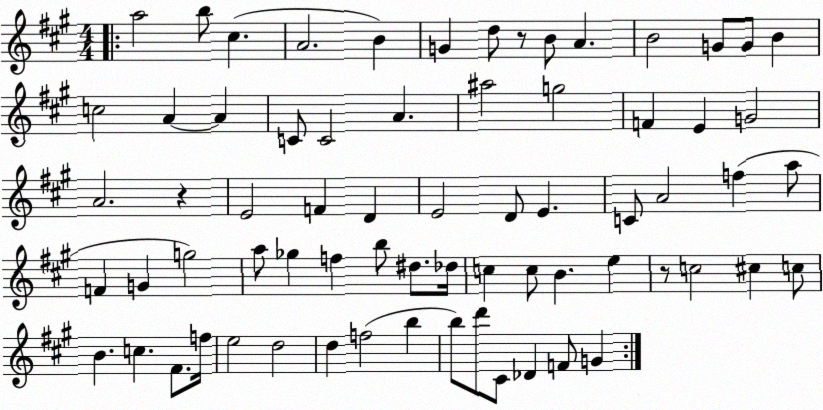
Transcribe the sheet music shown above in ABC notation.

X:1
T:
M:4/4
L:1/8
K:A
|: a4 b (c3 | A6 B2) | =G2 d z B A3 | B4 =G =G B2 |
=c4 A2- A2 | =C =C4 A3 | ^a4 =g4 | =F2 E2 =G4 |
A6 z2 | E4 =F2 D2 | E4 D E3 | =C A4 (=f2 a |
=F2 =G2 =g4) | a _g2 =f2 b ^d3/2 _d/2 | =c2 =c B3 e2 | z =c4 ^c2 =c |
B3 =c3 F3/2 =f/2 | e4 d4 | d2 (=f4 b2 | b) d' C _D2 =F =G2 :|